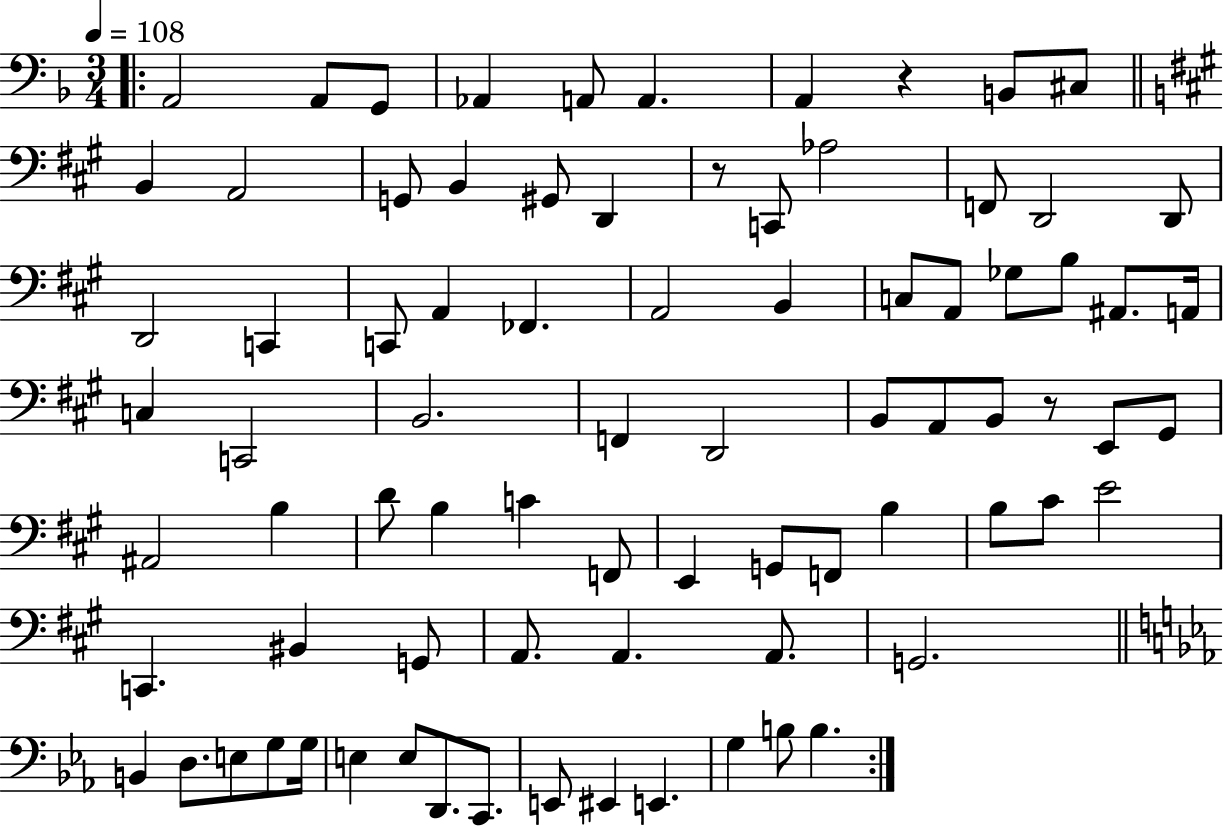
A2/h A2/e G2/e Ab2/q A2/e A2/q. A2/q R/q B2/e C#3/e B2/q A2/h G2/e B2/q G#2/e D2/q R/e C2/e Ab3/h F2/e D2/h D2/e D2/h C2/q C2/e A2/q Fb2/q. A2/h B2/q C3/e A2/e Gb3/e B3/e A#2/e. A2/s C3/q C2/h B2/h. F2/q D2/h B2/e A2/e B2/e R/e E2/e G#2/e A#2/h B3/q D4/e B3/q C4/q F2/e E2/q G2/e F2/e B3/q B3/e C#4/e E4/h C2/q. B#2/q G2/e A2/e. A2/q. A2/e. G2/h. B2/q D3/e. E3/e G3/e G3/s E3/q E3/e D2/e. C2/e. E2/e E#2/q E2/q. G3/q B3/e B3/q.